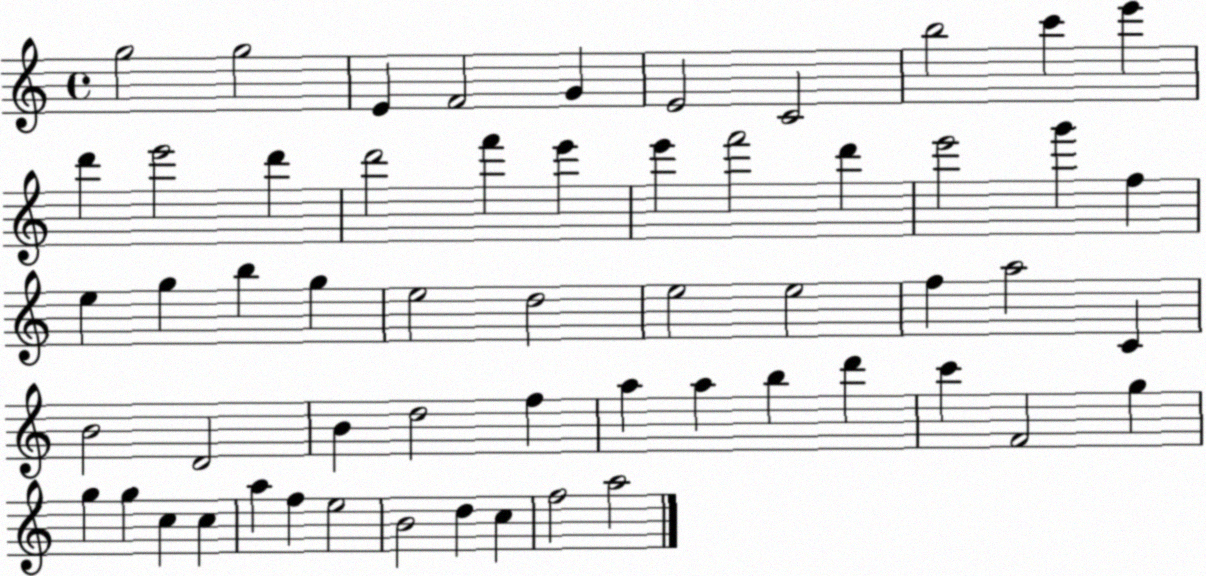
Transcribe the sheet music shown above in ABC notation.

X:1
T:
M:C
L:1/8
K:C
g4 g4 | E2 F4 G2 | E4 C4 | b4 c'2 e'2 |
d'2 e'4 d'2 | d'4 f'2 e'2 | e'2 f'4 d'2 | e'4 g'2 f2 |
e2 g2 b2 g2 | e4 d4 | e4 e4 | f2 a4 C2 |
B4 D4 | B2 d4 f2 | a2 a2 b2 d'2 | c'2 F4 g2 |
g2 g2 c2 c2 | a2 f2 e4 | B4 d2 c2 | f4 a4 |]